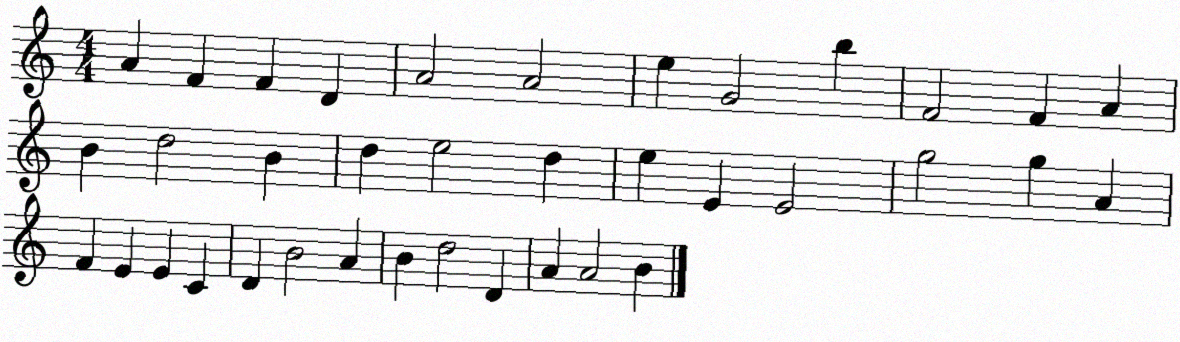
X:1
T:
M:4/4
L:1/8
K:C
A2 F2 F2 D2 | A4 A4 | e2 G4 b2 | F4 F2 A2 |
B2 d4 B2 | d2 e4 d2 | e2 E2 E4 | g4 g2 A2 |
F2 E2 E2 C2 | D2 B4 A2 | B2 d4 D2 | A2 A4 B2 |]